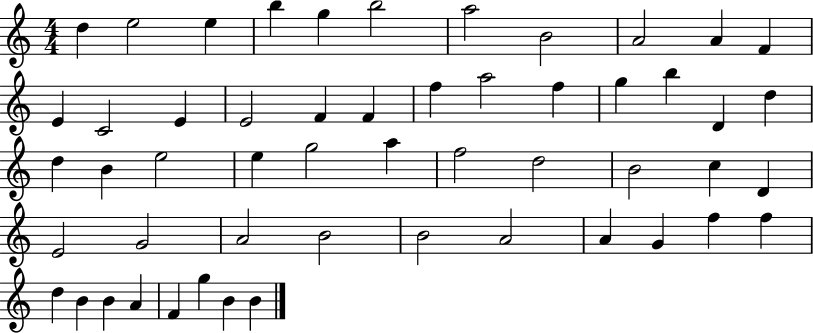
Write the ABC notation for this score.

X:1
T:
M:4/4
L:1/8
K:C
d2 e4 e2 | b2 g2 b4 | a4 B4 | A4 A2 F2 |
E2 C4 E2 | E4 F2 F2 | f2 a4 f2 | g2 b2 D2 d2 |
d2 B2 e4 | e2 g4 a2 | f4 d4 | B4 c2 D2 |
E4 G4 | A4 B4 | B4 A4 | A2 G2 f2 f2 |
d2 B2 B2 A2 | F2 g2 B2 B2 |]